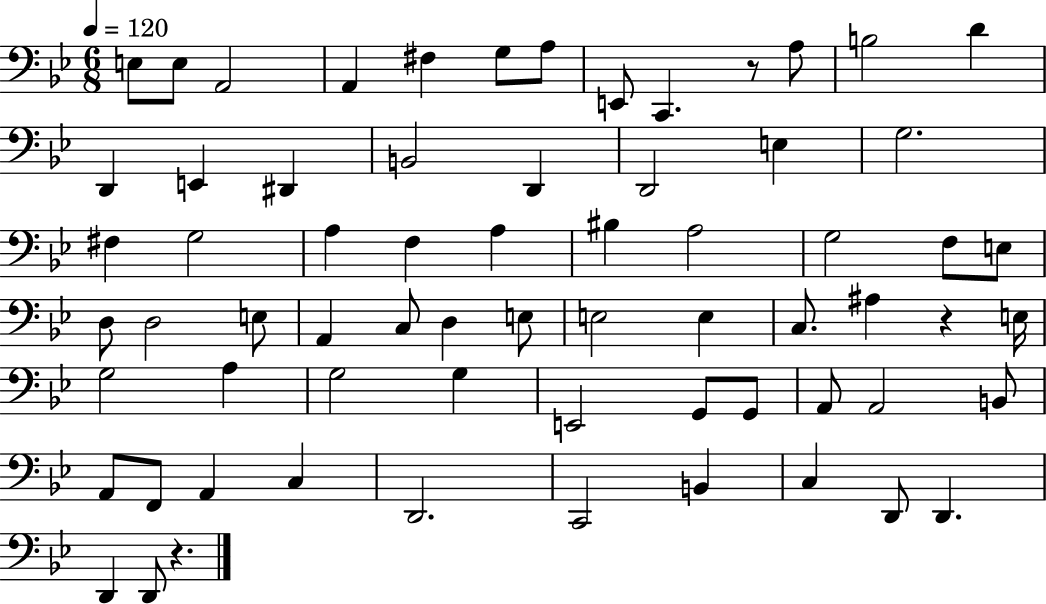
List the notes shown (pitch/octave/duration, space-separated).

E3/e E3/e A2/h A2/q F#3/q G3/e A3/e E2/e C2/q. R/e A3/e B3/h D4/q D2/q E2/q D#2/q B2/h D2/q D2/h E3/q G3/h. F#3/q G3/h A3/q F3/q A3/q B#3/q A3/h G3/h F3/e E3/e D3/e D3/h E3/e A2/q C3/e D3/q E3/e E3/h E3/q C3/e. A#3/q R/q E3/s G3/h A3/q G3/h G3/q E2/h G2/e G2/e A2/e A2/h B2/e A2/e F2/e A2/q C3/q D2/h. C2/h B2/q C3/q D2/e D2/q. D2/q D2/e R/q.